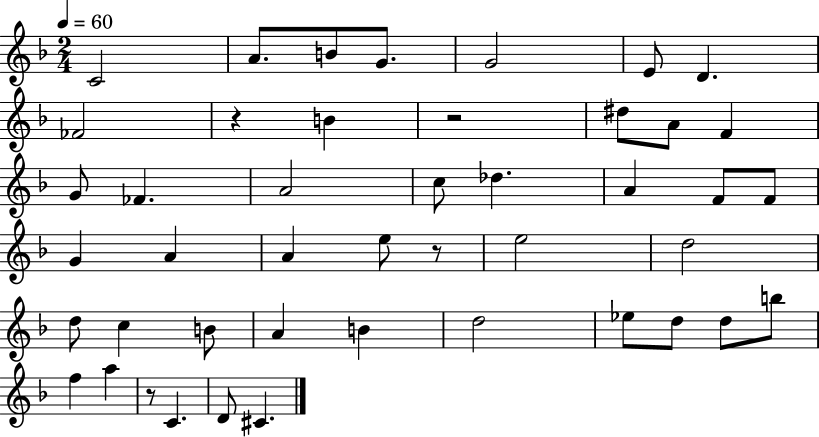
C4/h A4/e. B4/e G4/e. G4/h E4/e D4/q. Fb4/h R/q B4/q R/h D#5/e A4/e F4/q G4/e Fb4/q. A4/h C5/e Db5/q. A4/q F4/e F4/e G4/q A4/q A4/q E5/e R/e E5/h D5/h D5/e C5/q B4/e A4/q B4/q D5/h Eb5/e D5/e D5/e B5/e F5/q A5/q R/e C4/q. D4/e C#4/q.